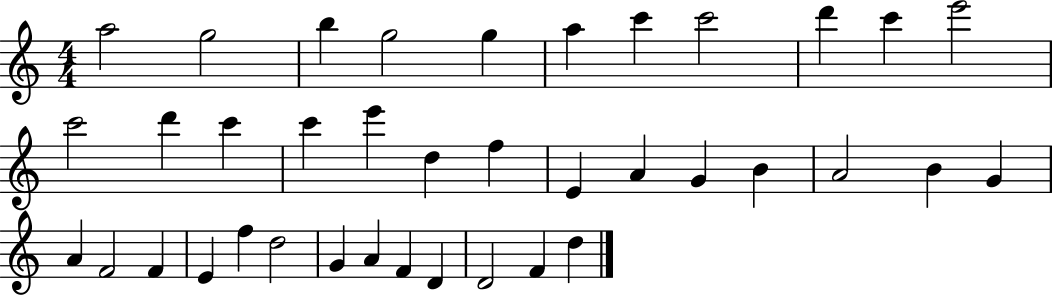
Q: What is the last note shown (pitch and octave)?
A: D5